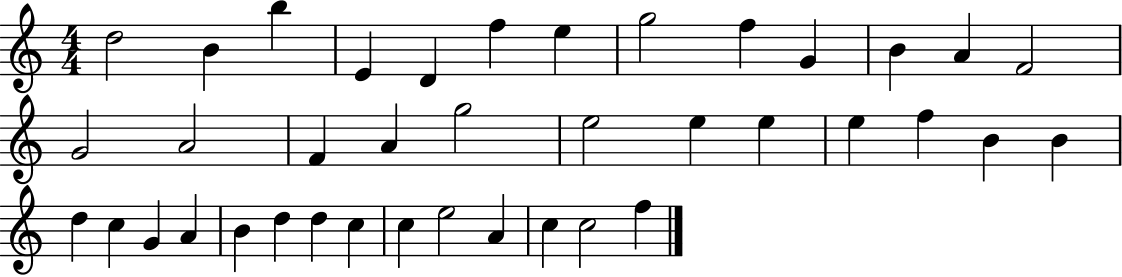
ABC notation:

X:1
T:
M:4/4
L:1/8
K:C
d4 B2 b2 | E2 D2 f2 e2 | g4 f2 G2 | B2 A2 F4 |
G4 A4 | F2 A2 g4 | e4 e2 e2 | e2 f2 B2 B2 |
d2 c2 G2 A2 | B2 d2 d2 c2 | c2 e4 A2 | c2 c4 f2 |]